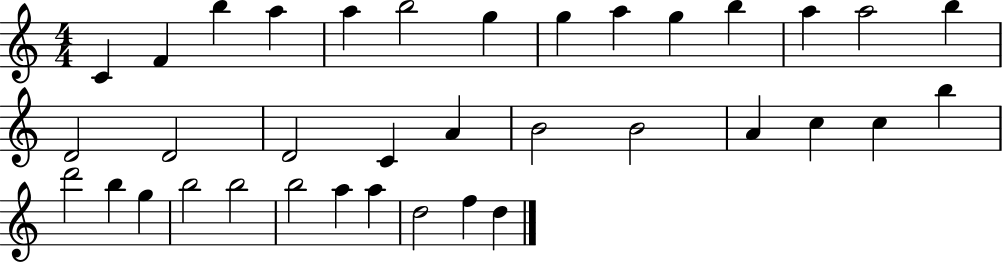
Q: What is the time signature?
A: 4/4